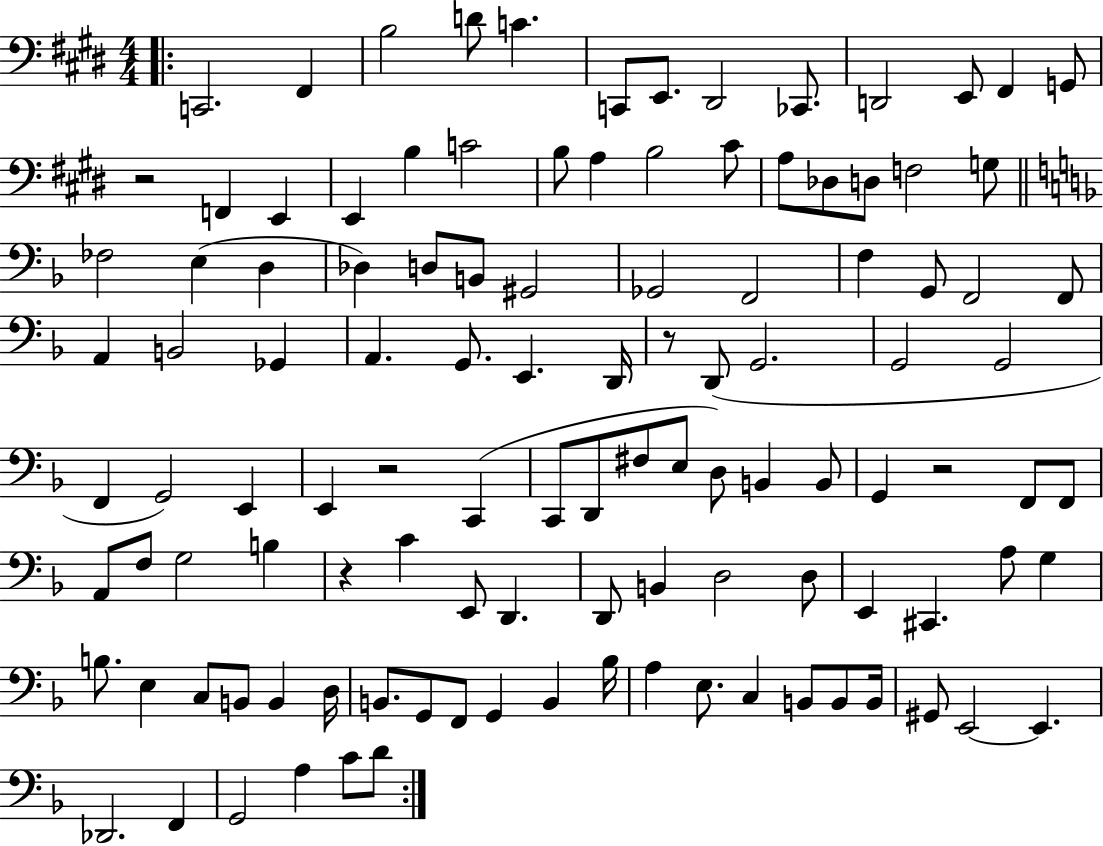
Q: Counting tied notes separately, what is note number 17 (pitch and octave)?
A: B3